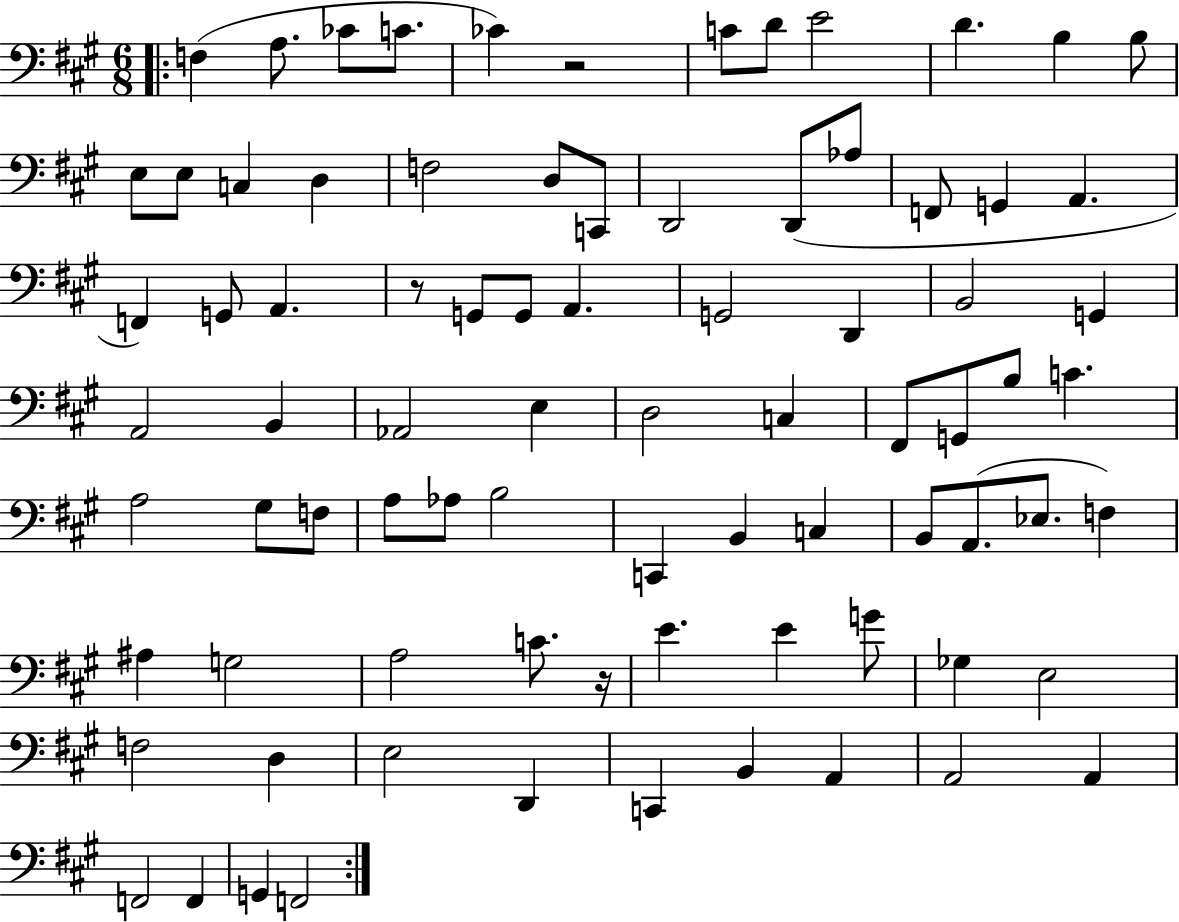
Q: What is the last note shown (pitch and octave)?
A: F2